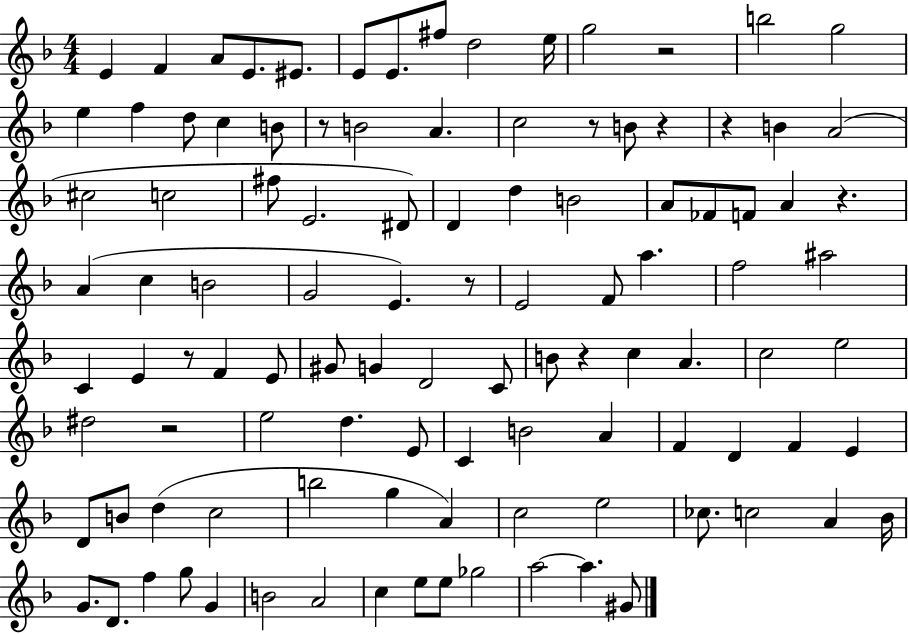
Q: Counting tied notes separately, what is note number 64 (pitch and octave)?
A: C4